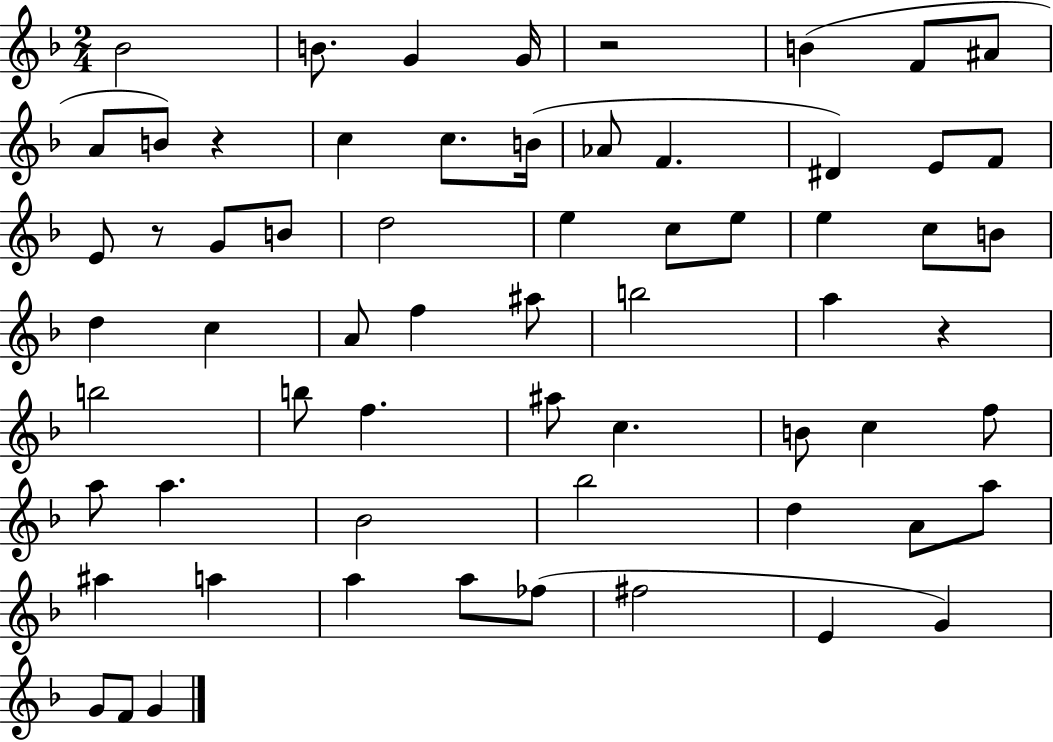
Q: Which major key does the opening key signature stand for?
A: F major